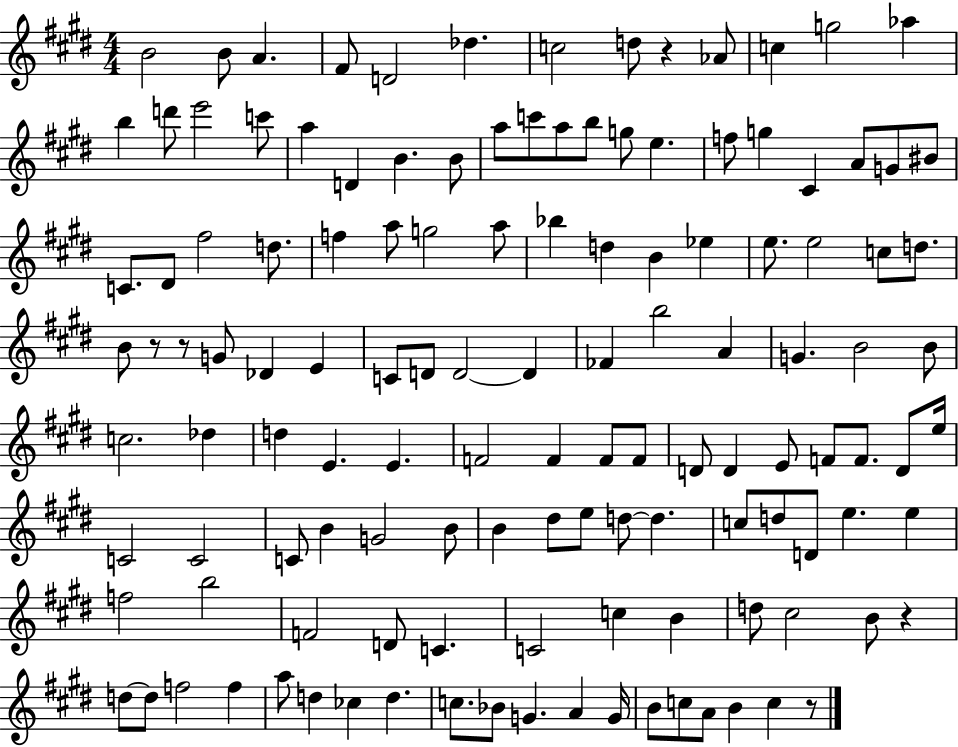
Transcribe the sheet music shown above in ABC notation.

X:1
T:
M:4/4
L:1/8
K:E
B4 B A3 | F =D4 _d3 | =c4 =d z2 _A | =c2 =g4 _a2 |
b2 =d' e'4 =c' | a2 =D2 B3 B | a =c' a b =g e3 | =f =g2 C2 A =G ^B |
=C3/2 D f4 =d3/2 | =f2 a =g4 a | _b2 =d2 =B2 _e2 | e3/2 e4 =c =d3/2 |
B z z =G _D2 E2 | =C =D =D4- =D2 | _F2 b4 A2 | =G3 B4 B |
=c6 _d2 | =d2 E3 E3 | =F4 =F2 =F =F | =D =D2 E =F =F3/2 =D e/2 |
=C4 =C4 | =C B2 =G4 B | B2 d e =d- =d3 | =c =d =D e3 e2 |
=f4 b4 | =F4 =D =C3 | =C4 =c2 B2 | =d c4 B z2 |
=d- =d =f4 =f2 | a =d2 _c2 =d3 | =c3/2 _B =G3 A2 =G/2 | B =c A B2 =c2 z |]